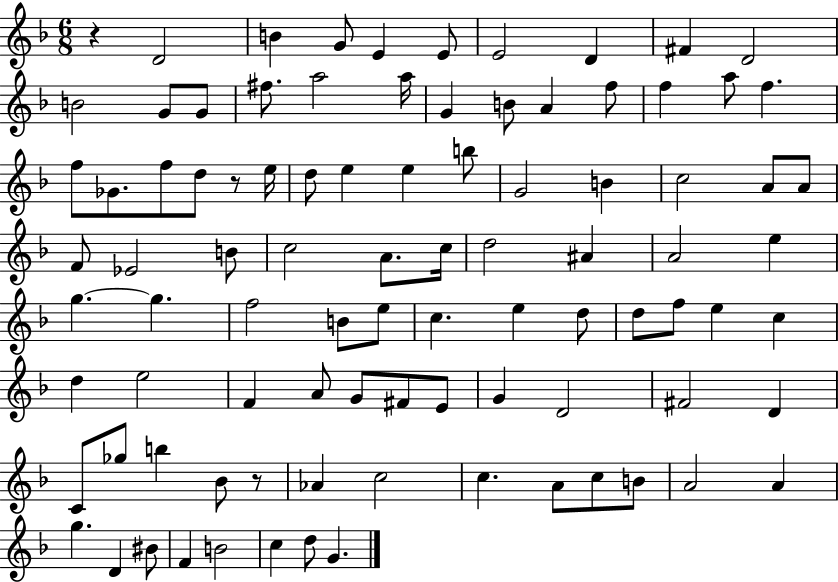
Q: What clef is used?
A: treble